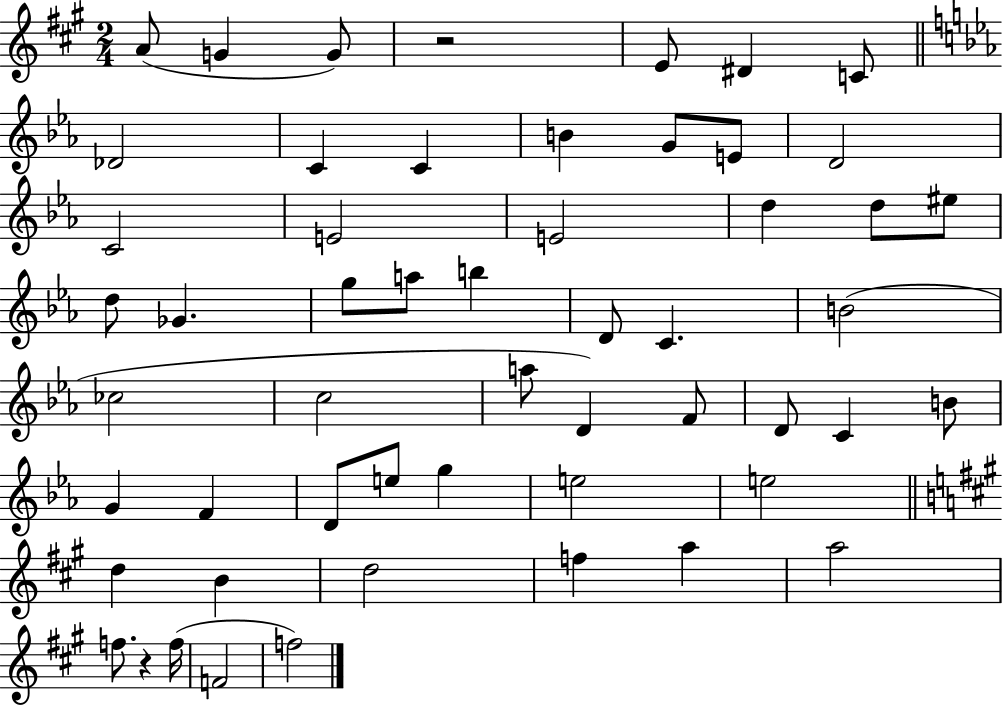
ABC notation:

X:1
T:
M:2/4
L:1/8
K:A
(A =G2 =G) | z4 | E ^D2 =C ||
K:Cm
_D4 | C2 C2 | =B2 G =E | D4 |
C4 | =E4 | =E4 | d2 d ^e |
d _G3 | g =a =b2 | D C3 | (=B4 |
_c4 | c4 | =a D2) F | D C2 =B |
G2 F2 | D =e g2 | =e4 | =e4 ||
K:A
d2 B2 | d4 | =f2 a2 | a4 |
=f3/2 z2 (=f/2 | =F4 | =f4) |]